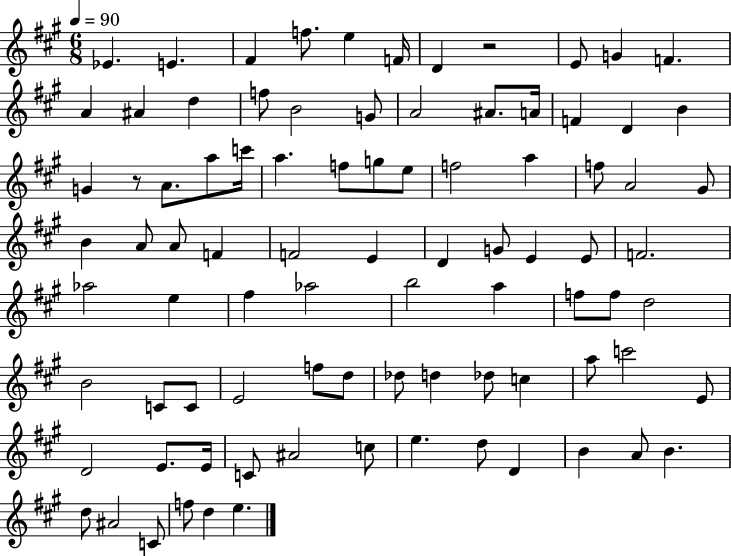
X:1
T:
M:6/8
L:1/8
Q:1/4=90
K:A
_E3 =E3 | F2 =f3/2 e2 =F/2 | D2 z4 | E =G2 =F3 |
A2 ^A2 d2 | =f B4 =G | A4 ^A3/2 =A/2 | =F2 D2 B2 |
=G2 z A3/2 a =c'/2 | a3 =f =g e | =f4 a2 | =f A4 G |
B2 A A =F2 | =F4 E2 | D2 =G E2 E | =F6 |
_a4 e2 | f2 _a4 | b4 a2 | =f =f d4 |
B4 =C =C | E4 =f d | _d =d2 _d =c2 | a =c'4 E |
D4 E3/2 E/2 | =C ^A4 =c | e3 d D2 | B2 A B3 |
d ^A4 =C | =f d2 e3 |]